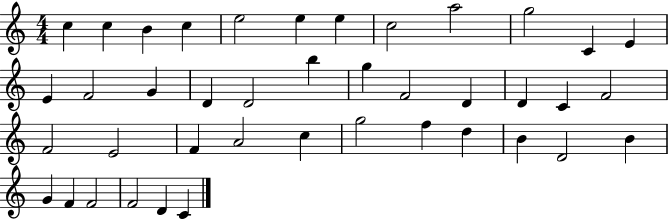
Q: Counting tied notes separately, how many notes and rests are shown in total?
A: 41